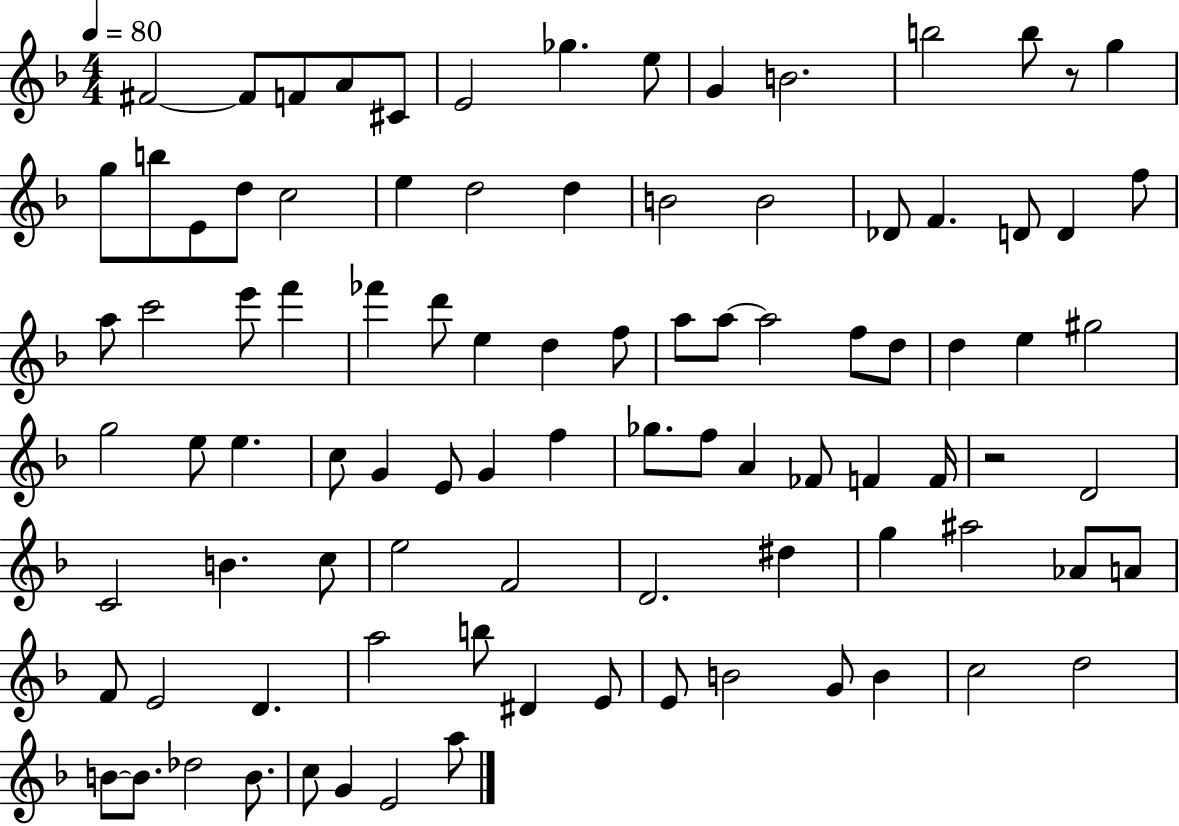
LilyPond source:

{
  \clef treble
  \numericTimeSignature
  \time 4/4
  \key f \major
  \tempo 4 = 80
  fis'2~ fis'8 f'8 a'8 cis'8 | e'2 ges''4. e''8 | g'4 b'2. | b''2 b''8 r8 g''4 | \break g''8 b''8 e'8 d''8 c''2 | e''4 d''2 d''4 | b'2 b'2 | des'8 f'4. d'8 d'4 f''8 | \break a''8 c'''2 e'''8 f'''4 | fes'''4 d'''8 e''4 d''4 f''8 | a''8 a''8~ a''2 f''8 d''8 | d''4 e''4 gis''2 | \break g''2 e''8 e''4. | c''8 g'4 e'8 g'4 f''4 | ges''8. f''8 a'4 fes'8 f'4 f'16 | r2 d'2 | \break c'2 b'4. c''8 | e''2 f'2 | d'2. dis''4 | g''4 ais''2 aes'8 a'8 | \break f'8 e'2 d'4. | a''2 b''8 dis'4 e'8 | e'8 b'2 g'8 b'4 | c''2 d''2 | \break b'8~ b'8. des''2 b'8. | c''8 g'4 e'2 a''8 | \bar "|."
}